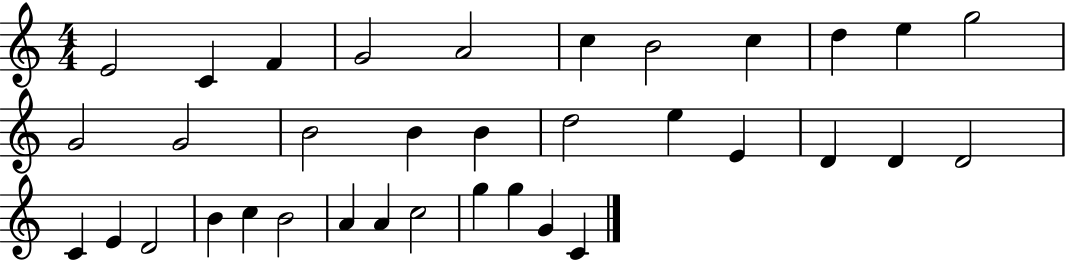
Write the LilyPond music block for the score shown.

{
  \clef treble
  \numericTimeSignature
  \time 4/4
  \key c \major
  e'2 c'4 f'4 | g'2 a'2 | c''4 b'2 c''4 | d''4 e''4 g''2 | \break g'2 g'2 | b'2 b'4 b'4 | d''2 e''4 e'4 | d'4 d'4 d'2 | \break c'4 e'4 d'2 | b'4 c''4 b'2 | a'4 a'4 c''2 | g''4 g''4 g'4 c'4 | \break \bar "|."
}